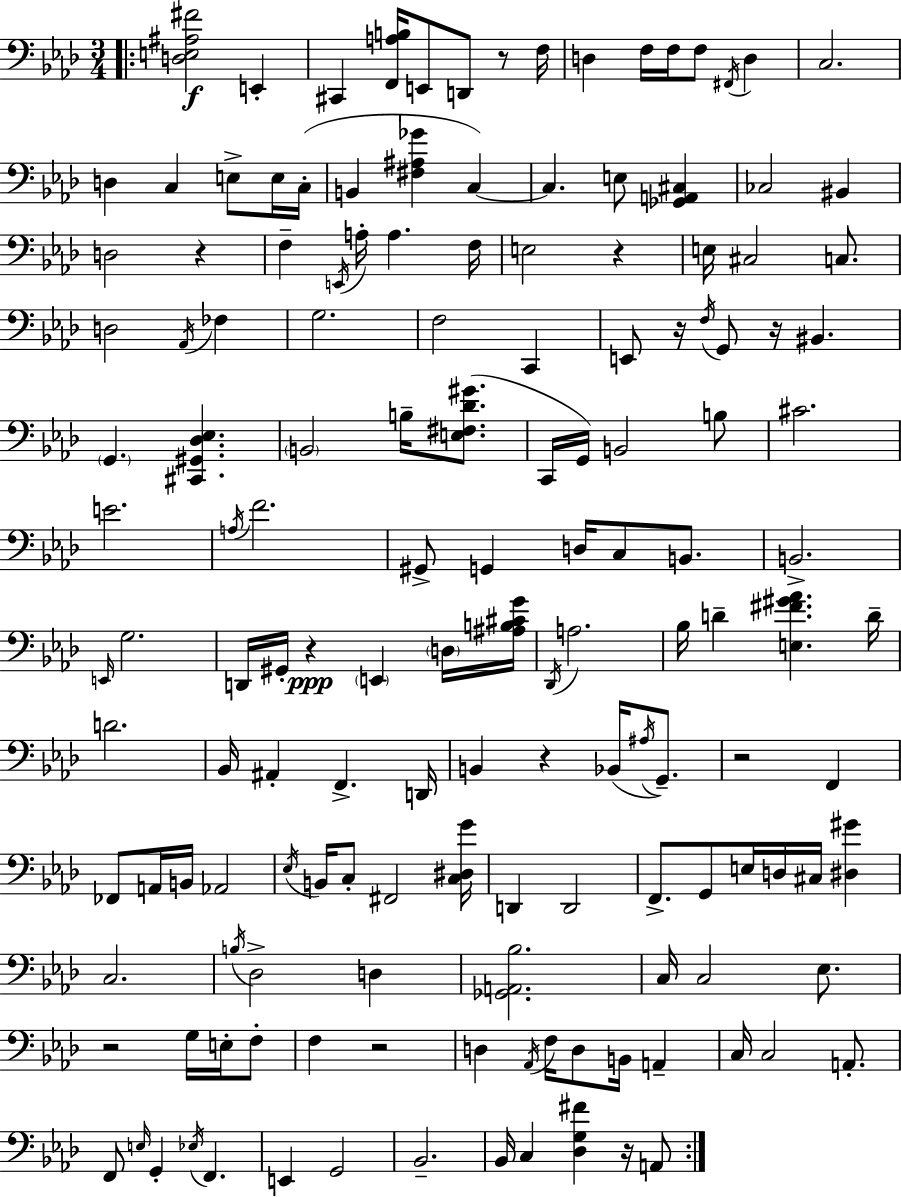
X:1
T:
M:3/4
L:1/8
K:Ab clef=bass
|: !f![=D,=E,^A,^F]4 .=E,,2 | ^C,,2 [F,,=A,=B,]/2 =E,, =D,, z F,/2 | =D,2 F,/2 F,/2 F, {/^F,,/2} =D,2 | C,6 |
=D,2 C,2 !accent!=E, =E,/2 (.C,/2 | =B,,2 [^F,^A,_G]2 C,2-) | C,3 =E, [_G,,=A,,^C,]2 | _C,4 ^B,,2 |
=D,4 z2 | !tenuto!F,2 {/=E,,/2} .=A,/2 =A,3 F,/2 | =E,4 z2 | =E,/2 ^C,4 =C,3/2 |
=D,4 {/A,,/2} _F,2 | G,6 | F,4 C,,2 | =E,, z/2 {/F,/2} G,, z/2 ^B,,3 |
G,,3 [^C,,^G,,D,E,]3 | =B,,4 !tenuto!=B,/2 ([=E,^F,D^G]3/2 | C,,/2 G,,/2) =B,,4 =B, | ^C6 |
=E6 | {/=A,/2} F6 | !accent!^G,, =G,,2 =D,/2 C, =B,,3/2 | !accent!=B,,6 |
{=E,,/2} G,6 | =D,,/2 .^G,,/2 !ppp!z2 =E,,2 =D,/2 [^A,=B,^C=G]/2 | {/D,,/2} =A,6 | B,/2 !tenuto!=D2 [=E,^F^GA]3 !tenuto!=D/2 |
=D6 | B,,/2 .^A,,2 !accent!F,,3 =D,,/2 | =B,,2 z2 (_B,,/2 {/^A,/2} !tenuto!G,,3/2) | z4 F,,2 |
_F,, =A,,/2 =B,,/2 _A,,4 | {/E,/2} =B,,/2 .C, ^F,,4 [C,^D,G]/2 | =D,,2 =D,,4 | !accent!F,,3/2 G,, =E,/2 =D,/2 ^C,/2 [^D,^G]2 |
C,6 | {/=B,/2} !accent!D,4 =D,2 | [_G,,=A,,B,]6 | C,/2 C,4 E,3/2 |
z4 G,/2 .=E,/2 .F, | F,2 z4 | =D,2 {/A,,/2} F,/2 =D, =B,,/2 !tenuto!=A,,2 | C,/2 C,4 .=A,,3/2 |
F,, {=E,/2} .G,,2 {/_E,/2} F,,3 | =E,,2 G,,4 | !tenuto!B,,6 | B,,/2 C,2 [D,G,^F]2 z/2 =A,, :|